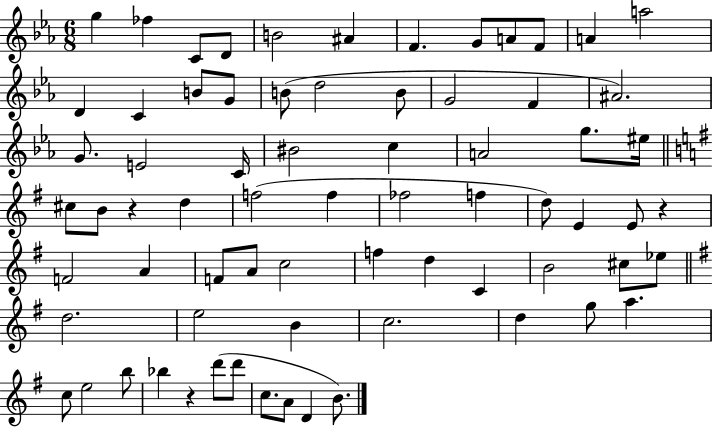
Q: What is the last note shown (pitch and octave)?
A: B4